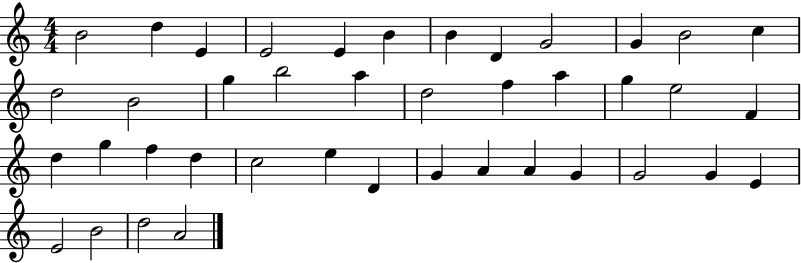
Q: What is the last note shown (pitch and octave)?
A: A4